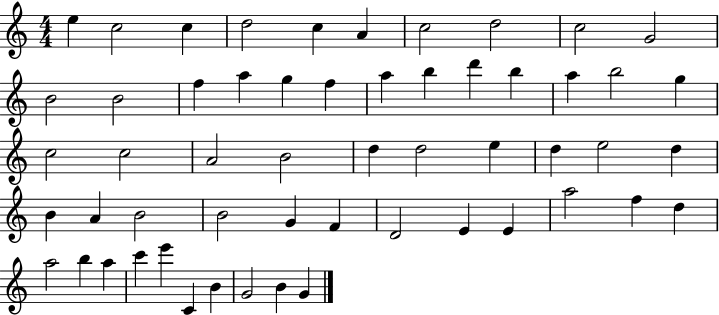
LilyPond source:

{
  \clef treble
  \numericTimeSignature
  \time 4/4
  \key c \major
  e''4 c''2 c''4 | d''2 c''4 a'4 | c''2 d''2 | c''2 g'2 | \break b'2 b'2 | f''4 a''4 g''4 f''4 | a''4 b''4 d'''4 b''4 | a''4 b''2 g''4 | \break c''2 c''2 | a'2 b'2 | d''4 d''2 e''4 | d''4 e''2 d''4 | \break b'4 a'4 b'2 | b'2 g'4 f'4 | d'2 e'4 e'4 | a''2 f''4 d''4 | \break a''2 b''4 a''4 | c'''4 e'''4 c'4 b'4 | g'2 b'4 g'4 | \bar "|."
}